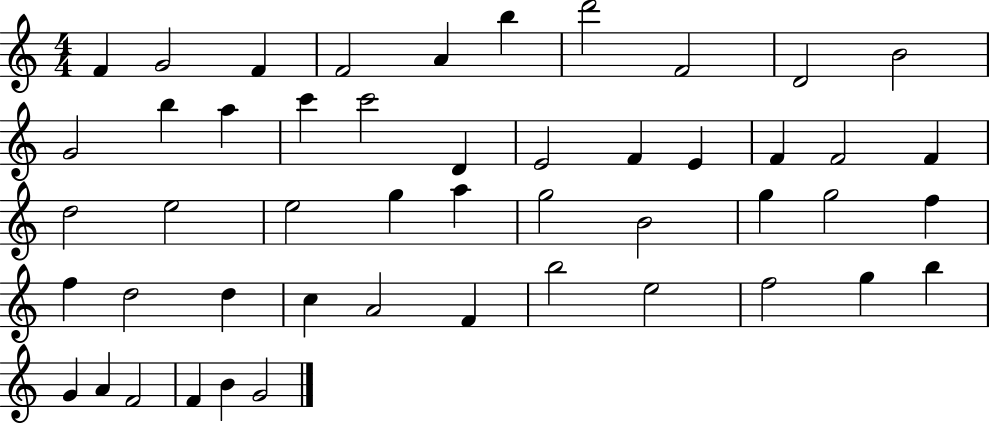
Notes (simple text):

F4/q G4/h F4/q F4/h A4/q B5/q D6/h F4/h D4/h B4/h G4/h B5/q A5/q C6/q C6/h D4/q E4/h F4/q E4/q F4/q F4/h F4/q D5/h E5/h E5/h G5/q A5/q G5/h B4/h G5/q G5/h F5/q F5/q D5/h D5/q C5/q A4/h F4/q B5/h E5/h F5/h G5/q B5/q G4/q A4/q F4/h F4/q B4/q G4/h